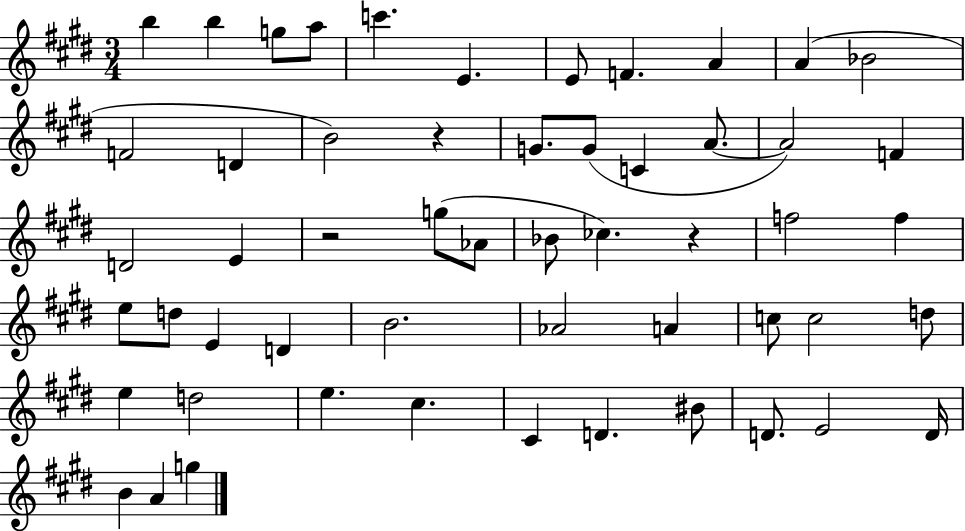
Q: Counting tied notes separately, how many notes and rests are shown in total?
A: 54